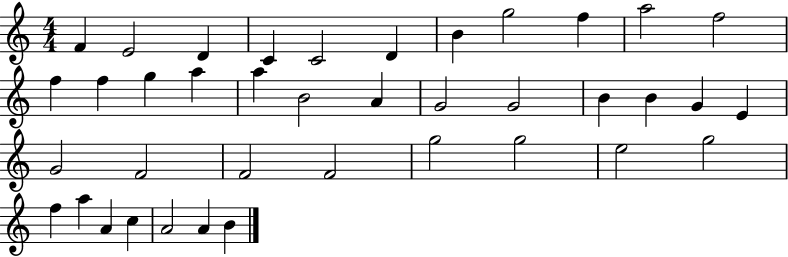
F4/q E4/h D4/q C4/q C4/h D4/q B4/q G5/h F5/q A5/h F5/h F5/q F5/q G5/q A5/q A5/q B4/h A4/q G4/h G4/h B4/q B4/q G4/q E4/q G4/h F4/h F4/h F4/h G5/h G5/h E5/h G5/h F5/q A5/q A4/q C5/q A4/h A4/q B4/q